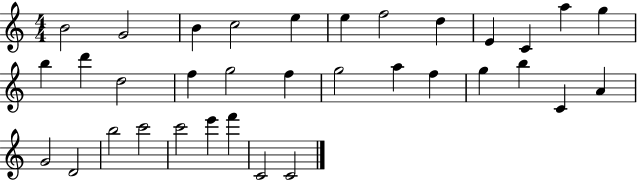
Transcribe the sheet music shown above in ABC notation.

X:1
T:
M:4/4
L:1/8
K:C
B4 G4 | B2 c4 e2 | e2 f4 d2 | E2 C2 a2 g2 |
b2 d'2 d4 | f2 g4 f2 | g4 a2 f2 | g2 b2 C2 A2 |
G4 D4 | b4 c'4 | c'4 e'2 f'2 | C4 C4 |]